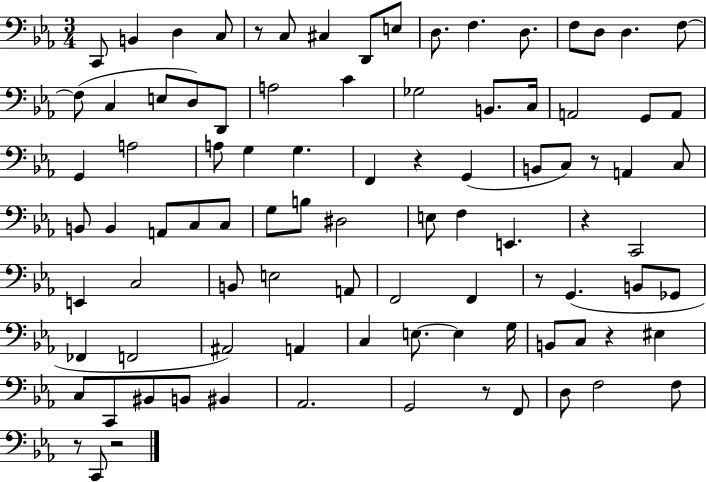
C2/e B2/q D3/q C3/e R/e C3/e C#3/q D2/e E3/e D3/e. F3/q. D3/e. F3/e D3/e D3/q. F3/e F3/e C3/q E3/e D3/e D2/e A3/h C4/q Gb3/h B2/e. C3/s A2/h G2/e A2/e G2/q A3/h A3/e G3/q G3/q. F2/q R/q G2/q B2/e C3/e R/e A2/q C3/e B2/e B2/q A2/e C3/e C3/e G3/e B3/e D#3/h E3/e F3/q E2/q. R/q C2/h E2/q C3/h B2/e E3/h A2/e F2/h F2/q R/e G2/q. B2/e Gb2/e Fb2/q F2/h A#2/h A2/q C3/q E3/e. E3/q G3/s B2/e C3/e R/q E#3/q C3/e C2/e B#2/e B2/e B#2/q Ab2/h. G2/h R/e F2/e D3/e F3/h F3/e R/e C2/e R/h